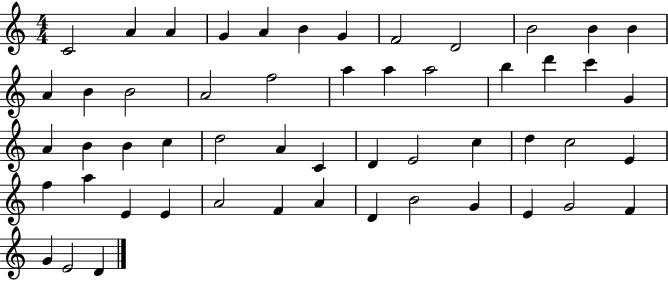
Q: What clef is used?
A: treble